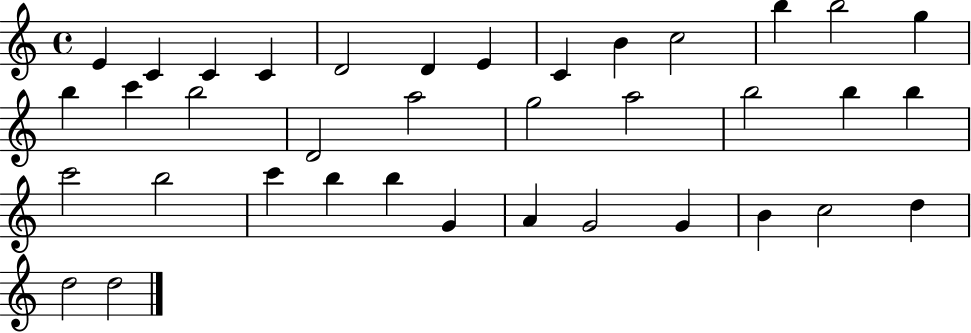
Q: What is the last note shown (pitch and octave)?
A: D5